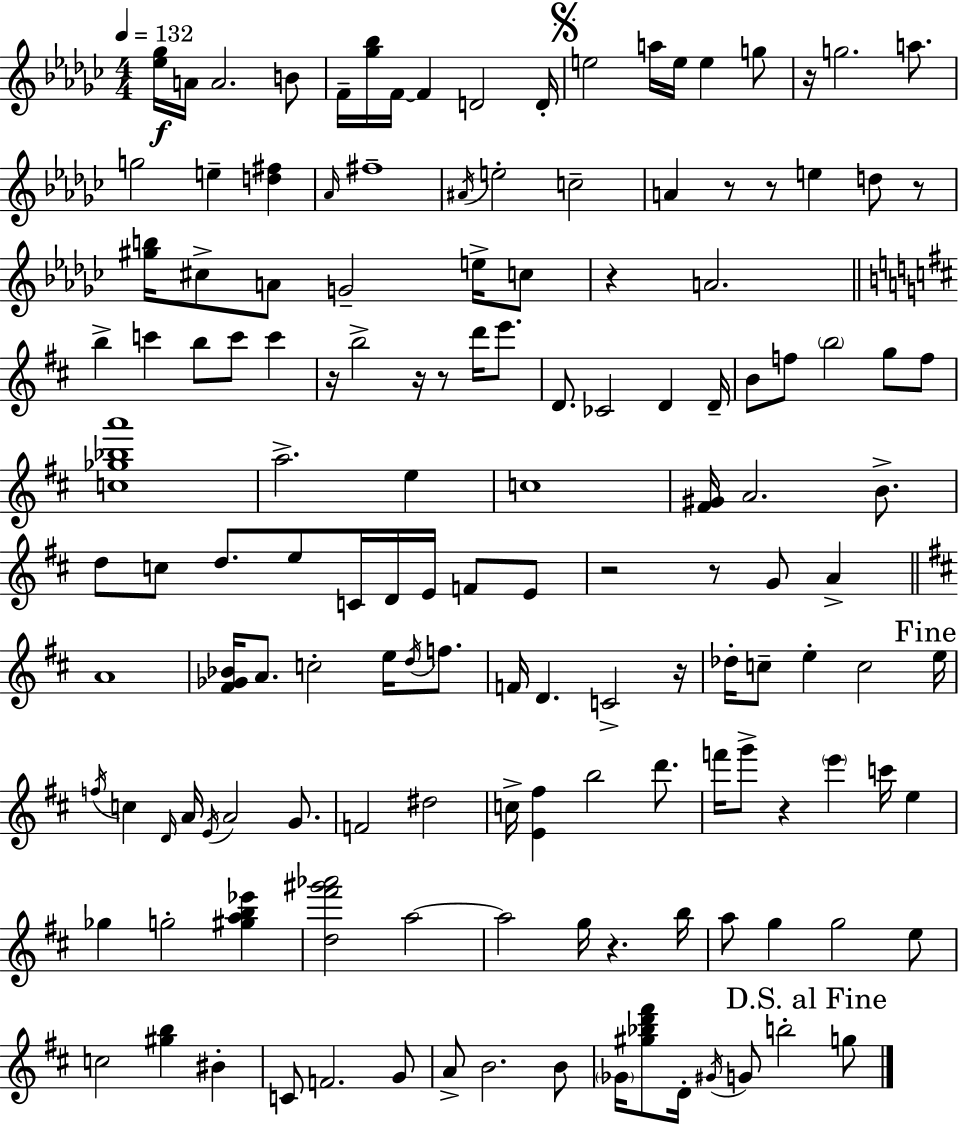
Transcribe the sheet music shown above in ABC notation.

X:1
T:
M:4/4
L:1/8
Q:1/4=132
K:Ebm
!f![eg]/2 =A/2 =A6 =B | !tenuto!F/2 [gb]/2 F/2- F2 =D4 .=D/2 !segno!| =e4 =a/2 =e/2 =e2 =g | z/2 =g6 =a3/2 |
=g4 !tenuto!=e2 [=d^f]2 | {A/2} !tenuto!^f8 | {/^A/2} .=e4 !tenuto!=c4 | =A2 z z =e2 =d z |
[^g=b]/2 !accent!^c =A !tenuto!=G4 !accent!=e/2 =c | z2 =A6 ||
K:Bm
!accent!b2 =c'2 b =c' =c'2 | z/2 !accent!b4 z/2 z d'/2 e'3/2 | D3/2 _C4 D2 !tenuto!D/2 | B =f b4 g =f |
[=c_g_ba']8 | !accent!a6 e2 | =c8 | [F^G]/2 A6 !accent!B3/2 |
d =c d3/2 e =C/2 D/2 E/2 =F E | z4 z G !accent!A2 ||
K:Bm
A8 | [F_G_B]/2 A3/2 .=c4 e/2 {/d/2} =f3/2 | =F/2 D3 !accent!=C4 z/2 | ._d/2 !tenuto!=c .e2 =c4 e/2 "^Fine"|
{/=f/2} =c2 {D/2} A/2 {/E/2} A4 G3/2 | =F4 ^d4 | !accent!=c/2 [Ef]2 b4 d'3/2 | =f'/2 !accent!g' z2 e'2 =c'/2 e2 |
_g2 .=g4 [^gab_e']2 | [df'^g'_a']4 =a4- | a4 g/2 z3 b/2 | a g2 g4 e |
=c4 [^gb]2 .^B2 | =C =F6 G | !accent!A B6 B | _G/2 [^g_bd'f'] .D/2 {/^G/2} =G .=b4 =g "^D.S. al Fine"|]